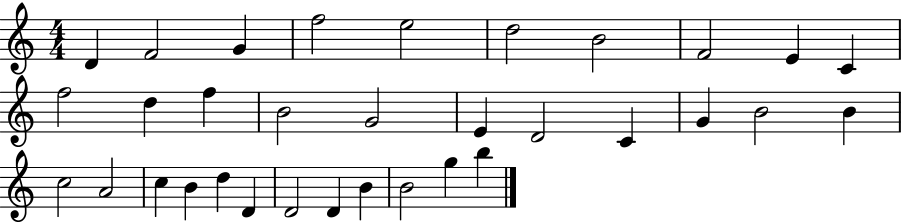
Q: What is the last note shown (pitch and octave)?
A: B5